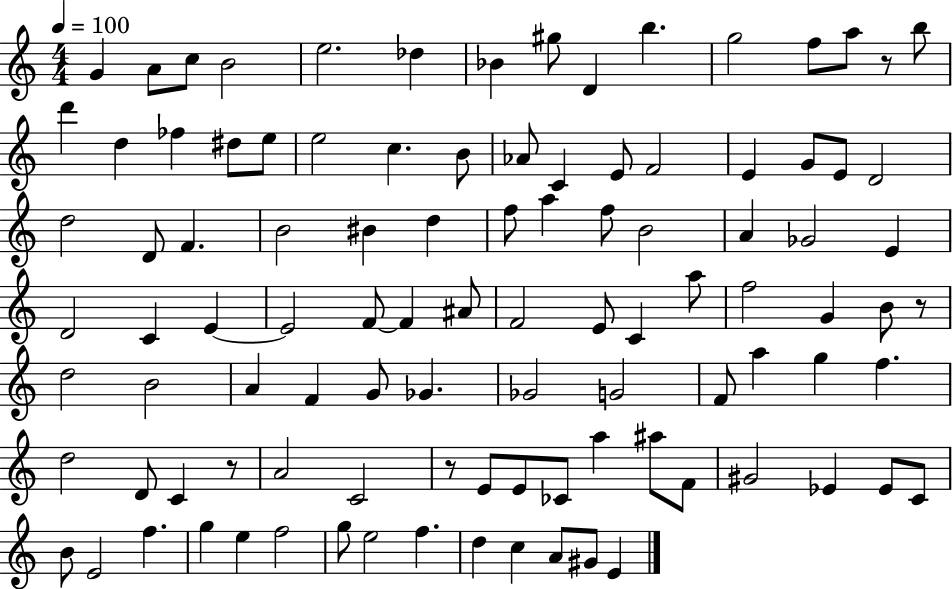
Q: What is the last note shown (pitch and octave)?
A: E4